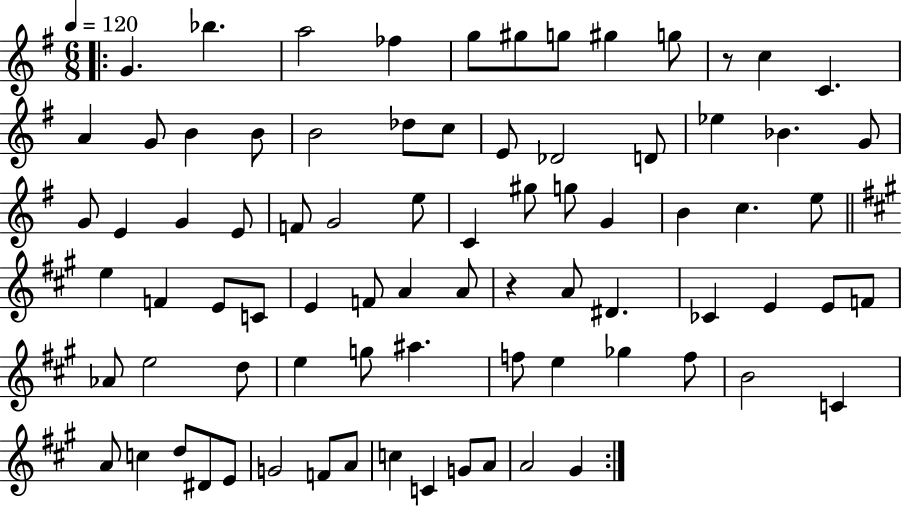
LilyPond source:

{
  \clef treble
  \numericTimeSignature
  \time 6/8
  \key g \major
  \tempo 4 = 120
  \repeat volta 2 { \bar ".|:" g'4. bes''4. | a''2 fes''4 | g''8 gis''8 g''8 gis''4 g''8 | r8 c''4 c'4. | \break a'4 g'8 b'4 b'8 | b'2 des''8 c''8 | e'8 des'2 d'8 | ees''4 bes'4. g'8 | \break g'8 e'4 g'4 e'8 | f'8 g'2 e''8 | c'4 gis''8 g''8 g'4 | b'4 c''4. e''8 | \break \bar "||" \break \key a \major e''4 f'4 e'8 c'8 | e'4 f'8 a'4 a'8 | r4 a'8 dis'4. | ces'4 e'4 e'8 f'8 | \break aes'8 e''2 d''8 | e''4 g''8 ais''4. | f''8 e''4 ges''4 f''8 | b'2 c'4 | \break a'8 c''4 d''8 dis'8 e'8 | g'2 f'8 a'8 | c''4 c'4 g'8 a'8 | a'2 gis'4 | \break }
}